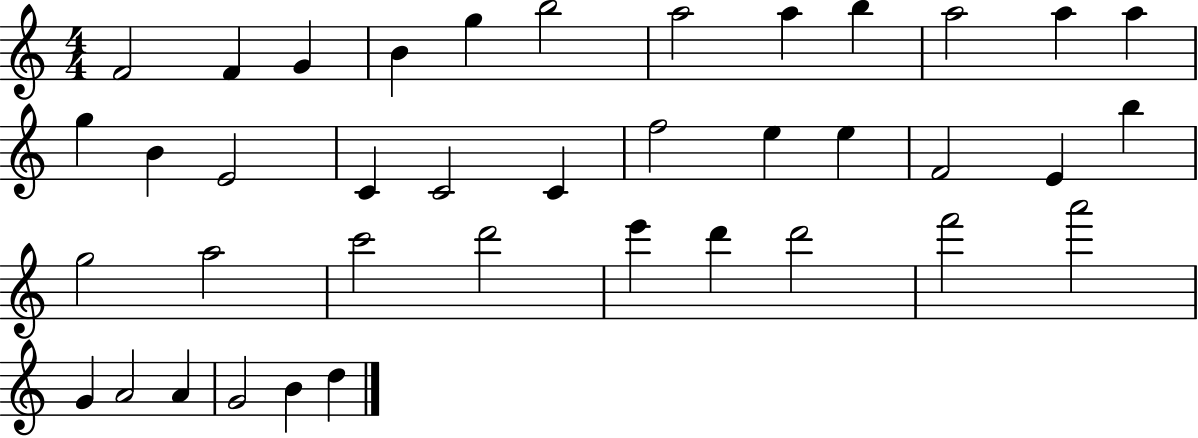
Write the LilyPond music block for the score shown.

{
  \clef treble
  \numericTimeSignature
  \time 4/4
  \key c \major
  f'2 f'4 g'4 | b'4 g''4 b''2 | a''2 a''4 b''4 | a''2 a''4 a''4 | \break g''4 b'4 e'2 | c'4 c'2 c'4 | f''2 e''4 e''4 | f'2 e'4 b''4 | \break g''2 a''2 | c'''2 d'''2 | e'''4 d'''4 d'''2 | f'''2 a'''2 | \break g'4 a'2 a'4 | g'2 b'4 d''4 | \bar "|."
}